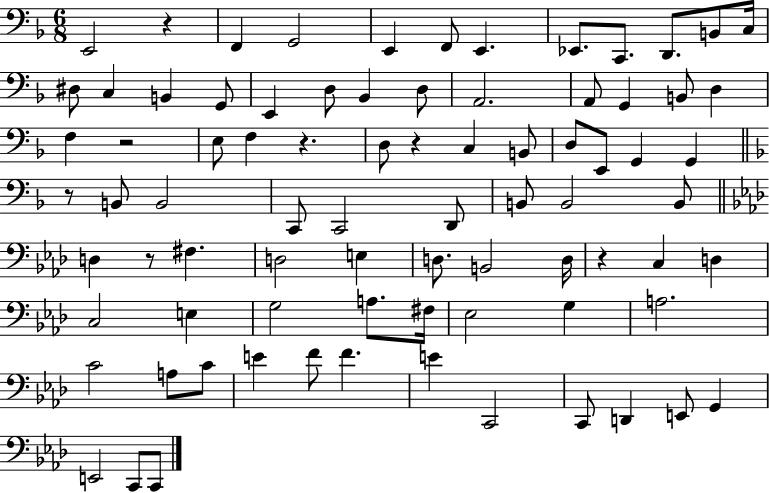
{
  \clef bass
  \numericTimeSignature
  \time 6/8
  \key f \major
  e,2 r4 | f,4 g,2 | e,4 f,8 e,4. | ees,8. c,8. d,8. b,8 c16 | \break dis8 c4 b,4 g,8 | e,4 d8 bes,4 d8 | a,2. | a,8 g,4 b,8 d4 | \break f4 r2 | e8 f4 r4. | d8 r4 c4 b,8 | d8 e,8 g,4 g,4 | \break \bar "||" \break \key f \major r8 b,8 b,2 | c,8 c,2 d,8 | b,8 b,2 b,8 | \bar "||" \break \key aes \major d4 r8 fis4. | d2 e4 | d8. b,2 d16 | r4 c4 d4 | \break c2 e4 | g2 a8. fis16 | ees2 g4 | a2. | \break c'2 a8 c'8 | e'4 f'8 f'4. | e'4 c,2 | c,8 d,4 e,8 g,4 | \break e,2 c,8 c,8 | \bar "|."
}